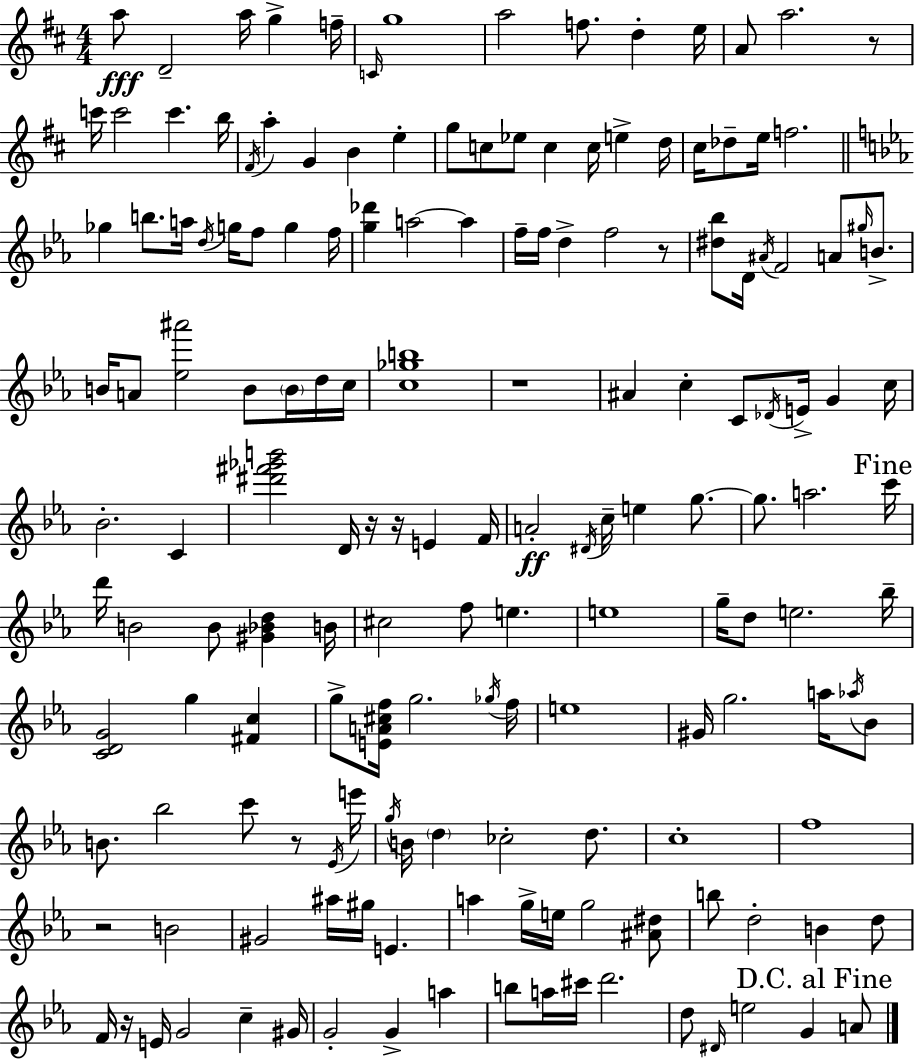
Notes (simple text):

A5/e D4/h A5/s G5/q F5/s {C4/s} G5/w A5/h F5/e. D5/q E5/s A4/e A5/h. R/e C6/s C6/h C6/q. B5/s {F#4/s} A5/q G4/q B4/q E5/q G5/e C5/e Eb5/e C5/q C5/s E5/q D5/s C#5/s Db5/e E5/s F5/h. Gb5/q B5/e. A5/s {D5/s} G5/s F5/e G5/q F5/s [G5,Db6]/q A5/h A5/q F5/s F5/s D5/q F5/h R/e [D#5,Bb5]/e D4/s {A#4/s} F4/h A4/e {G#5/s} B4/e. B4/s A4/e [Eb5,A#6]/h B4/e B4/s D5/s C5/s [C5,Gb5,B5]/w R/w A#4/q C5/q C4/e {Db4/s} E4/s G4/q C5/s Bb4/h. C4/q [D#6,F#6,Gb6,B6]/h D4/s R/s R/s E4/q F4/s A4/h {D#4/s} C5/s E5/q G5/e. G5/e. A5/h. C6/s D6/s B4/h B4/e [G#4,Bb4,D5]/q B4/s C#5/h F5/e E5/q. E5/w G5/s D5/e E5/h. Bb5/s [C4,D4,G4]/h G5/q [F#4,C5]/q G5/e [E4,A4,C#5,F5]/s G5/h. {Gb5/s} F5/s E5/w G#4/s G5/h. A5/s {Ab5/s} Bb4/e B4/e. Bb5/h C6/e R/e {Eb4/s} E6/s {G5/s} B4/s D5/q Cb5/h D5/e. C5/w F5/w R/h B4/h G#4/h A#5/s G#5/s E4/q. A5/q G5/s E5/s G5/h [A#4,D#5]/e B5/e D5/h B4/q D5/e F4/s R/s E4/s G4/h C5/q G#4/s G4/h G4/q A5/q B5/e A5/s C#6/s D6/h. D5/e {D#4/s} E5/h G4/q A4/e